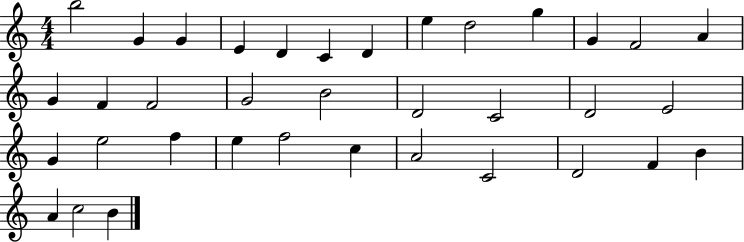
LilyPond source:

{
  \clef treble
  \numericTimeSignature
  \time 4/4
  \key c \major
  b''2 g'4 g'4 | e'4 d'4 c'4 d'4 | e''4 d''2 g''4 | g'4 f'2 a'4 | \break g'4 f'4 f'2 | g'2 b'2 | d'2 c'2 | d'2 e'2 | \break g'4 e''2 f''4 | e''4 f''2 c''4 | a'2 c'2 | d'2 f'4 b'4 | \break a'4 c''2 b'4 | \bar "|."
}